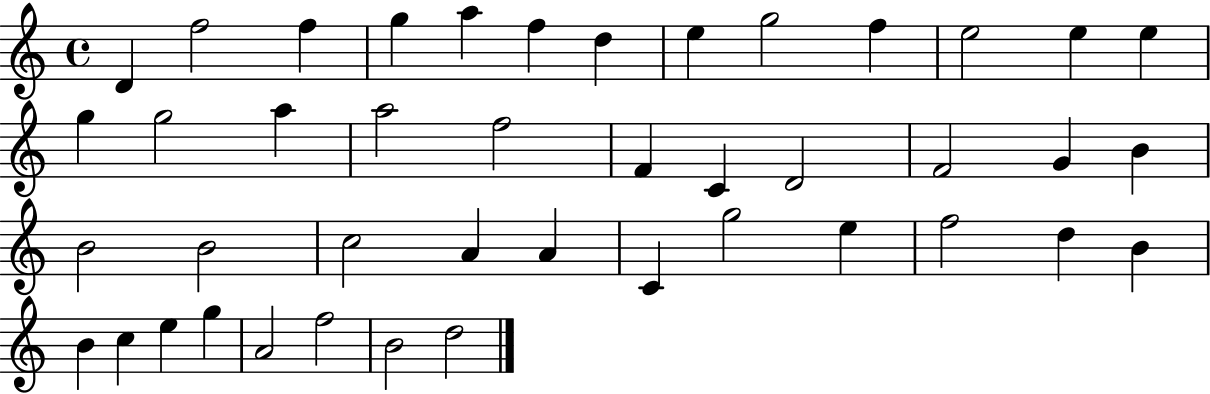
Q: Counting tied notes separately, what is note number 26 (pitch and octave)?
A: B4